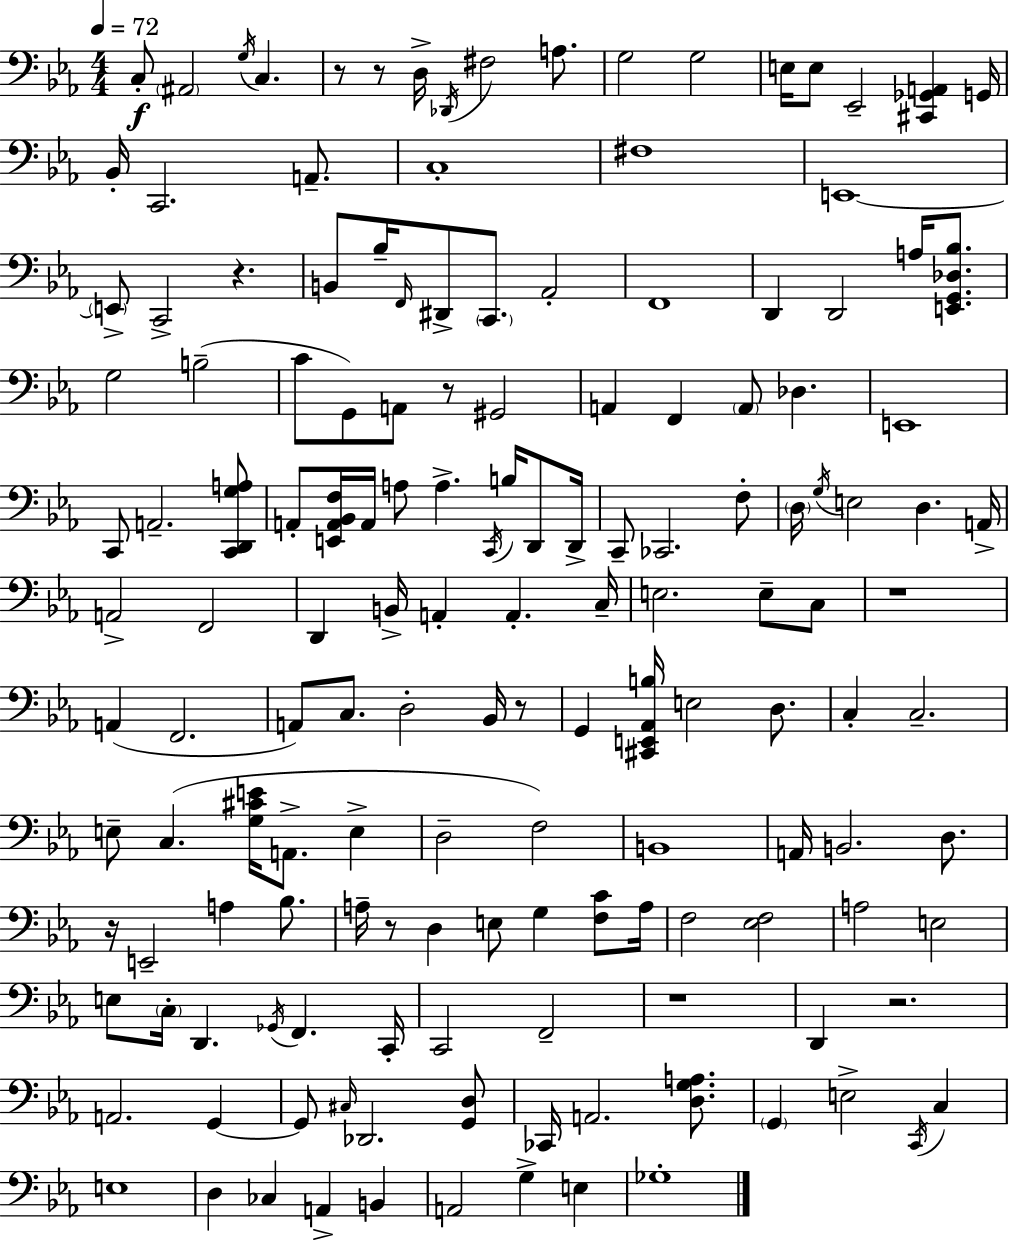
X:1
T:
M:4/4
L:1/8
Q:1/4=72
K:Eb clef=bass
!f!.C, ^A,,4 {/G,/2} C,3 | z z !accent!D,/2 {/_D,,/2} ^F,4 =A,3/2 | G,4 G,4 | =E,/2 =E, !tenuto!_E,,4 [^C,,_G,,=A,,]2 =G,,/2 |
.B,,/2 C,,6 !tenuto!=A,,3/2 | .C,8 | ^F,8 | =E,,8- |
!accent!=E,, !accent!C,,4 z3 | =B,, !tenuto!_B,/2 {F,,/2} !accent!^D,, C,,3/2 .A,,4 | F,,8 | D,,2 D,,4 =A,/2 [=E,,G,,_D,B,]3/2 |
G,4 (!tenuto!=B,4 | C G,,) =A,, z ^G,,4 | =A,,2 F,,2 =A,, _D,3 | =E,,8 |
C,, !tenuto!=A,,6 [C,,D,,G,=A,] | .=A,, [=E,,=A,,B,,F,]/2 =A,,/2 =A, !accent!=A,3 {/C,,/2} =B,/2 D,, !accent!D,,/2 | !tenuto!C,, _C,,6 .F, | D,/2 {/G,/2} =E,4 D,3 !accent!=A,,/2 |
!accent!=A,,4 F,,4 | D,,2 !accent!=B,,/2 .=A,,2 .=A,,3 !tenuto!C,/2 | =E,6 !tenuto!=E, C, | z8 |
(=A,,2 F,,6 | =A,,) C,3/2 .D,4 B,,/2 z | G,,2 [^C,,=E,,A,,=B,]/2 =E,4 D,3/2 | .C,2 !tenuto!C,6 |
!tenuto!=E, (C,3 [G,^C=E]/2 !accent!=A,,3/2 !accent!=E,2 | !tenuto!D,4 F,4) | =B,,8 | =A,,/2 =B,,6 D,3/2 |
z/2 !tenuto!=E,,4 =A,2 B,3/2 | !tenuto!=A,/2 z D,2 =E, G,2 [F,C] =A,/2 | F,4 [E,F,]4 | =A,4 =E,4 |
=E, .C,/2 D,,3 {/_G,,/2} F,,3 .C,,/2 | C,,4 !tenuto!F,,4 | z8 | D,,2 z6 |
=A,,6 G,,2- | G,, {^C,/2} _D,,6 [G,,=D,] | _C,,/2 =A,,6 [D,G,=A,]3/2 | G,,2 !accent!=E,4 {/C,,/2} C,2 |
=E,8 | D,2 _C,2 !accent!=A,,2 =B,,2 | =A,,4 !accent!G,2 =E,2 | ._G,8 |]